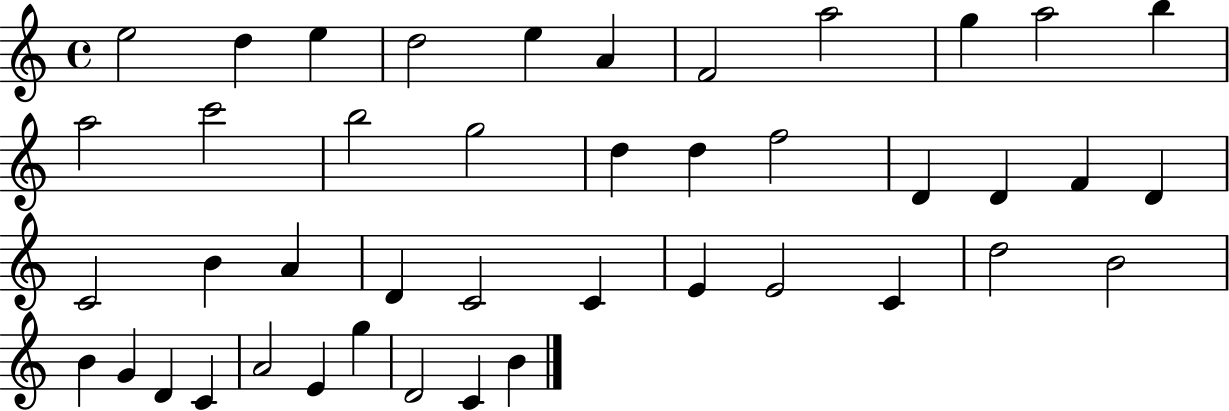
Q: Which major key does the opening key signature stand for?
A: C major